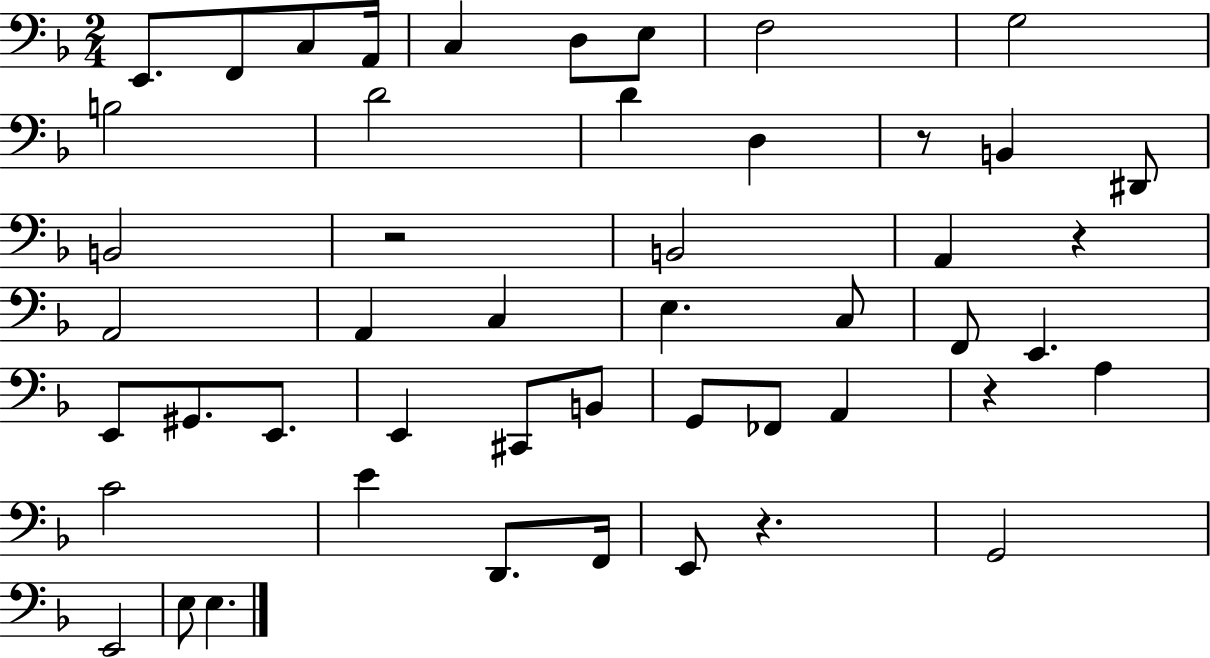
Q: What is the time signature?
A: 2/4